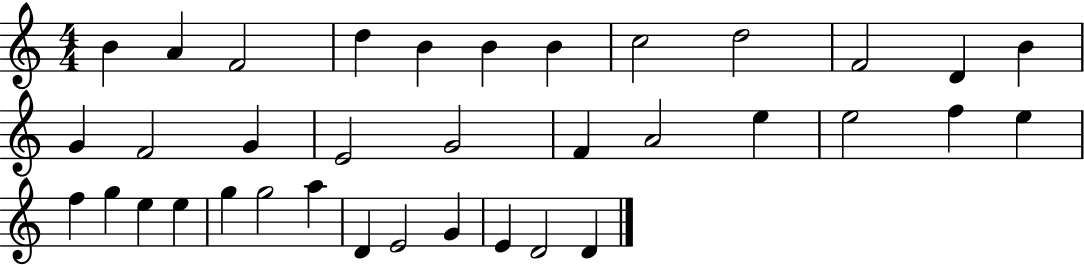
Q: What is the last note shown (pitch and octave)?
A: D4